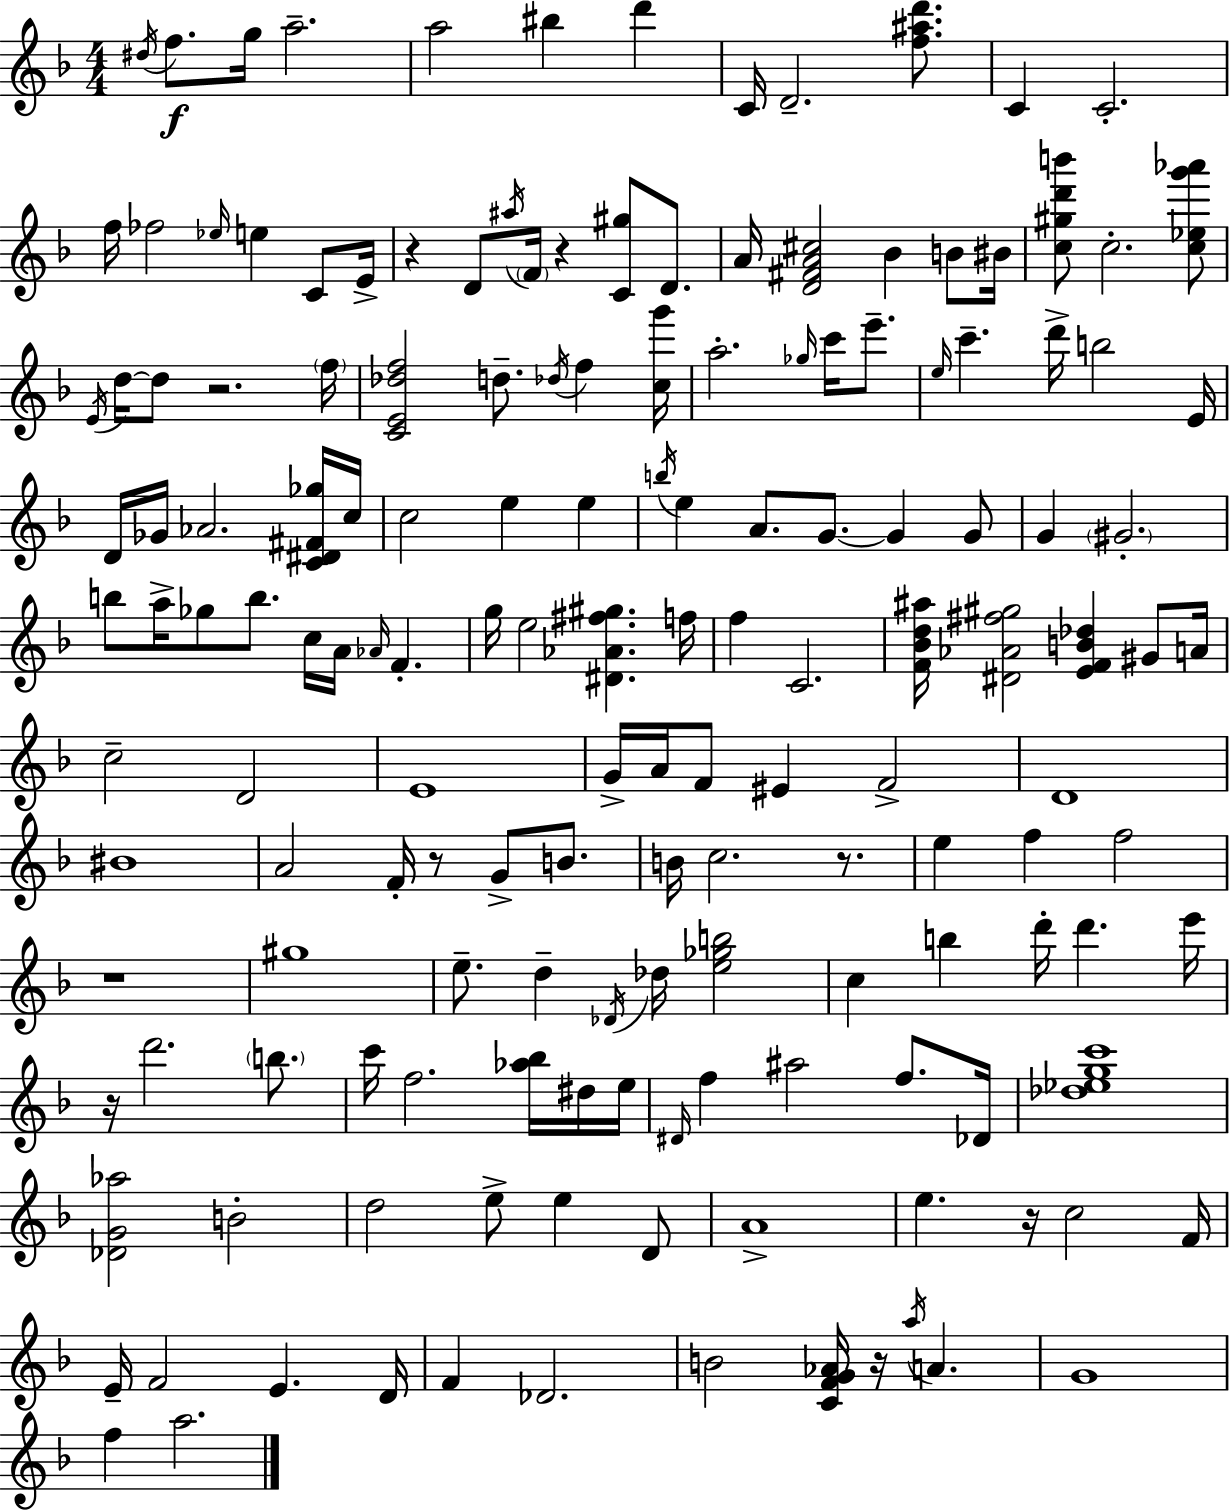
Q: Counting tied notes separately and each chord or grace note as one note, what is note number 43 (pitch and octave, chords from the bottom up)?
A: C6